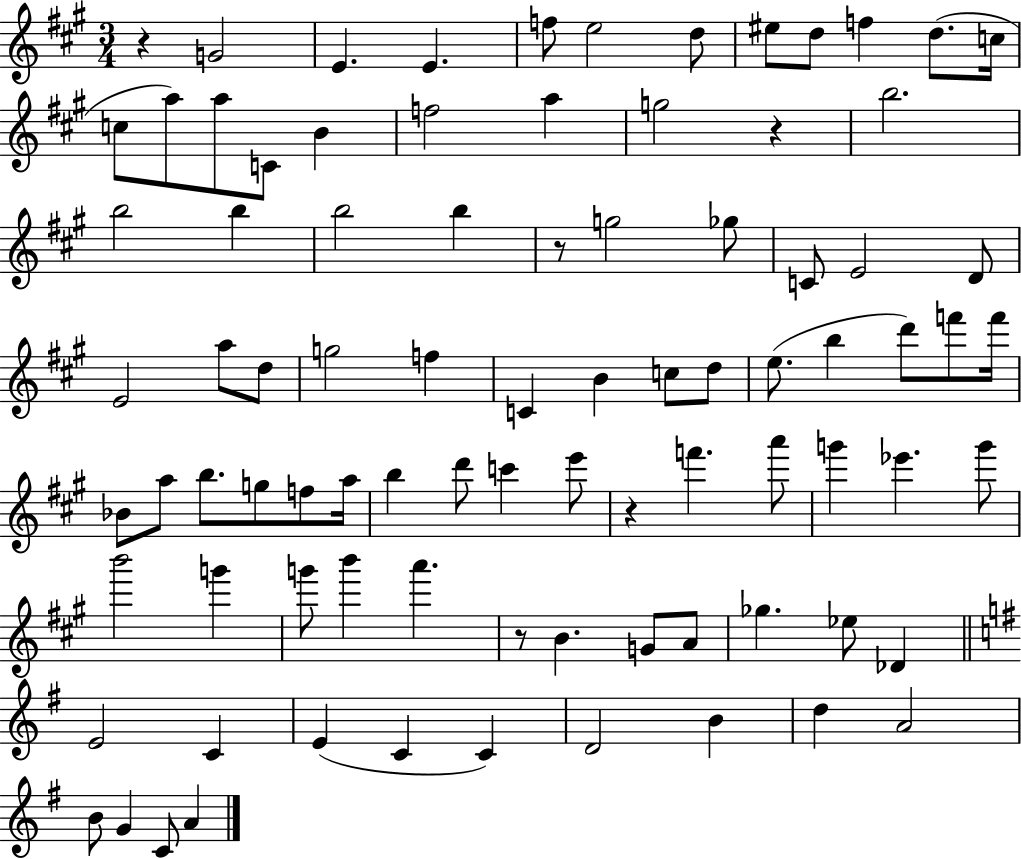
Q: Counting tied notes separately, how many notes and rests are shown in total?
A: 87